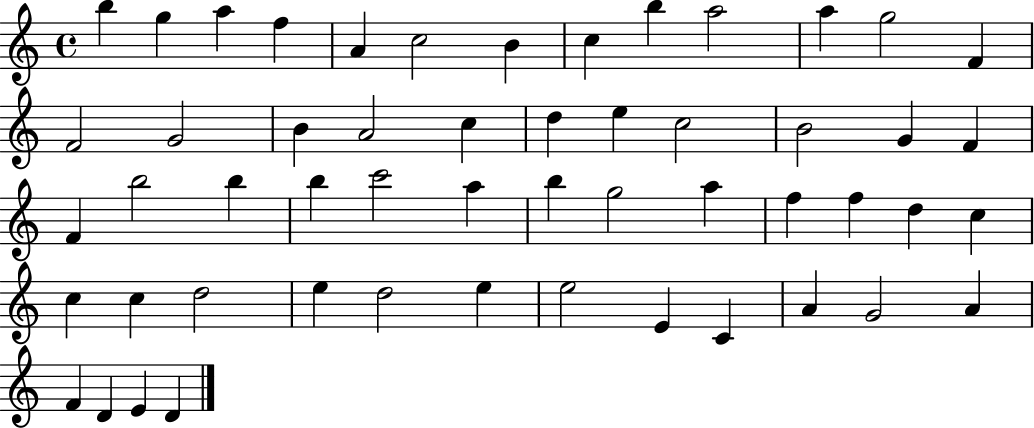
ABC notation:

X:1
T:
M:C
L:1/8
K:C
b2 g2 a2 f2 | A2 c4 B2 | c2 b2 a4 | a2 g4 F2 |
F4 G4 | B2 A4 c2 | d2 e2 c4 | B4 G2 F2 |
F2 b4 b2 | b2 c'4 a2 | b2 g4 a2 | f2 f2 d2 c2 |
c2 c2 d4 | e2 d4 e2 | e4 E2 C2 | A2 G4 A2 |
F2 D2 E2 D2 |]